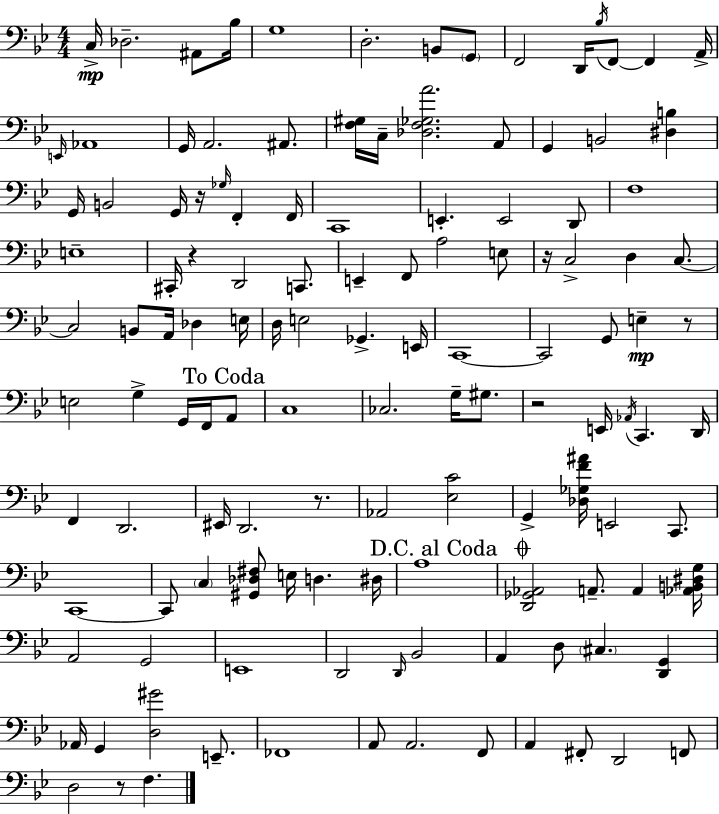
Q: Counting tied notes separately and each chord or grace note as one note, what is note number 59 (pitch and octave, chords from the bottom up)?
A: C2